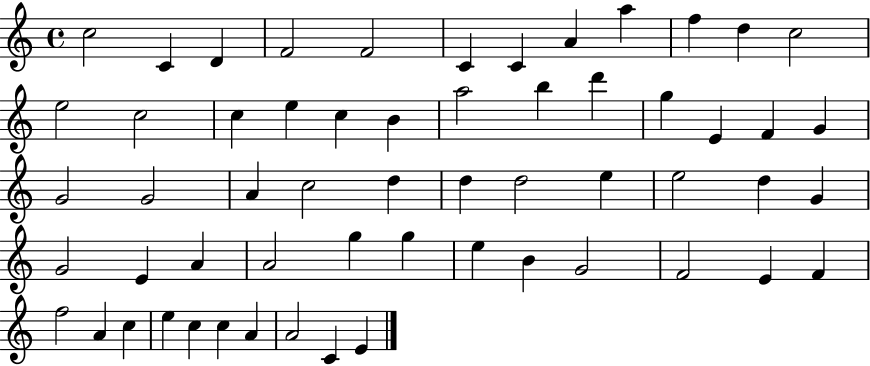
C5/h C4/q D4/q F4/h F4/h C4/q C4/q A4/q A5/q F5/q D5/q C5/h E5/h C5/h C5/q E5/q C5/q B4/q A5/h B5/q D6/q G5/q E4/q F4/q G4/q G4/h G4/h A4/q C5/h D5/q D5/q D5/h E5/q E5/h D5/q G4/q G4/h E4/q A4/q A4/h G5/q G5/q E5/q B4/q G4/h F4/h E4/q F4/q F5/h A4/q C5/q E5/q C5/q C5/q A4/q A4/h C4/q E4/q